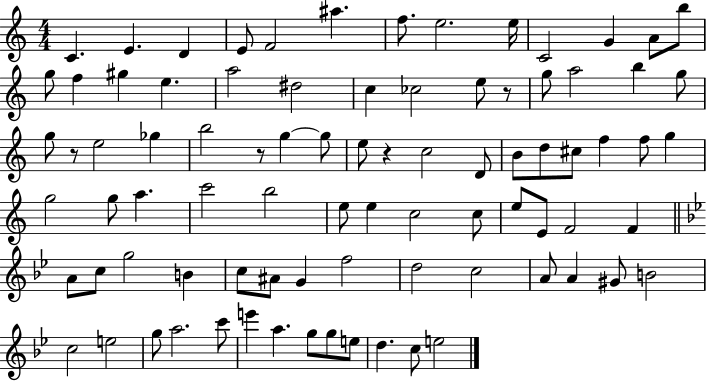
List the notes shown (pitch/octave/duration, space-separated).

C4/q. E4/q. D4/q E4/e F4/h A#5/q. F5/e. E5/h. E5/s C4/h G4/q A4/e B5/e G5/e F5/q G#5/q E5/q. A5/h D#5/h C5/q Cb5/h E5/e R/e G5/e A5/h B5/q G5/e G5/e R/e E5/h Gb5/q B5/h R/e G5/q G5/e E5/e R/q C5/h D4/e B4/e D5/e C#5/e F5/q F5/e G5/q G5/h G5/e A5/q. C6/h B5/h E5/e E5/q C5/h C5/e E5/e E4/e F4/h F4/q A4/e C5/e G5/h B4/q C5/e A#4/e G4/q F5/h D5/h C5/h A4/e A4/q G#4/e B4/h C5/h E5/h G5/e A5/h. C6/e E6/q A5/q. G5/e G5/e E5/e D5/q. C5/e E5/h